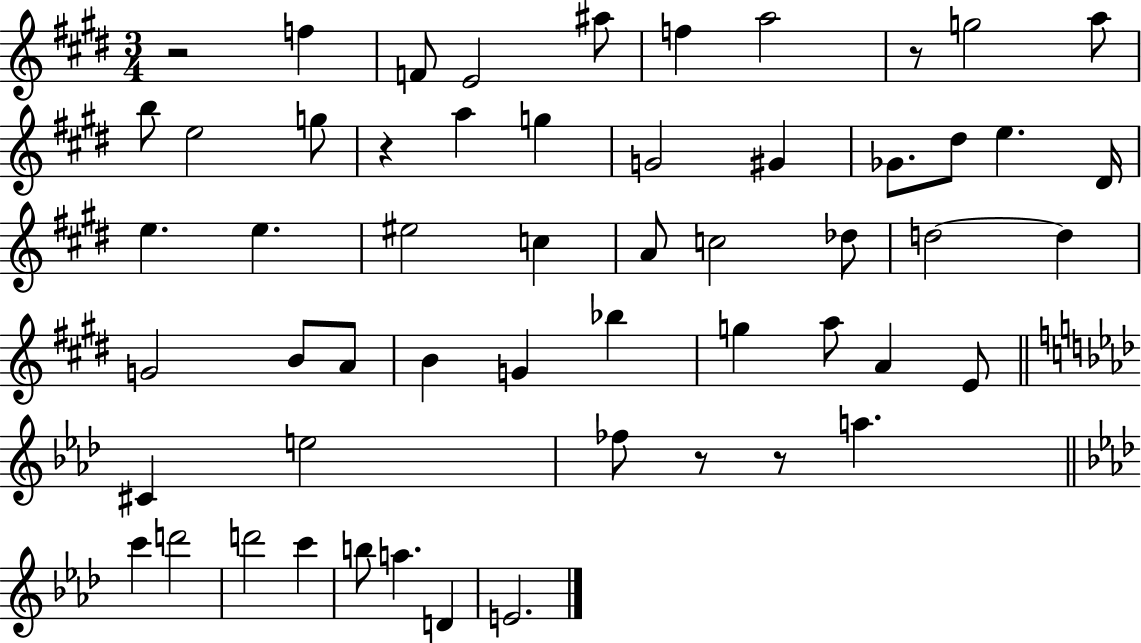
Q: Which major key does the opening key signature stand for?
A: E major